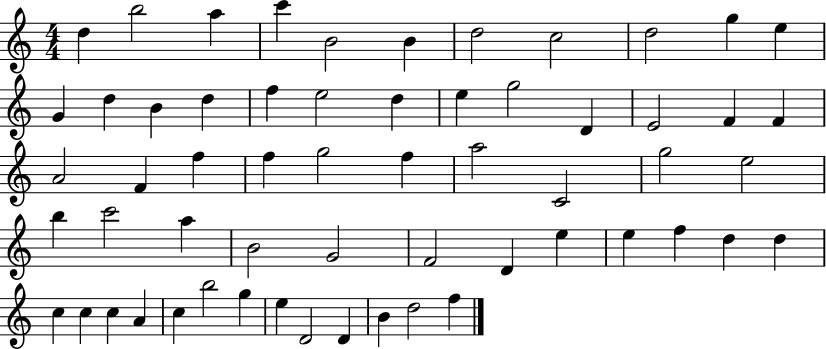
{
  \clef treble
  \numericTimeSignature
  \time 4/4
  \key c \major
  d''4 b''2 a''4 | c'''4 b'2 b'4 | d''2 c''2 | d''2 g''4 e''4 | \break g'4 d''4 b'4 d''4 | f''4 e''2 d''4 | e''4 g''2 d'4 | e'2 f'4 f'4 | \break a'2 f'4 f''4 | f''4 g''2 f''4 | a''2 c'2 | g''2 e''2 | \break b''4 c'''2 a''4 | b'2 g'2 | f'2 d'4 e''4 | e''4 f''4 d''4 d''4 | \break c''4 c''4 c''4 a'4 | c''4 b''2 g''4 | e''4 d'2 d'4 | b'4 d''2 f''4 | \break \bar "|."
}